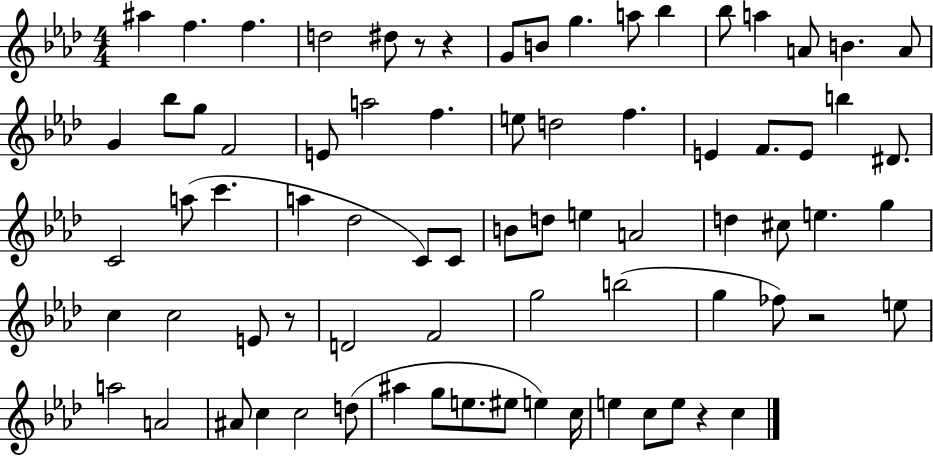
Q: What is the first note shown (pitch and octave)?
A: A#5